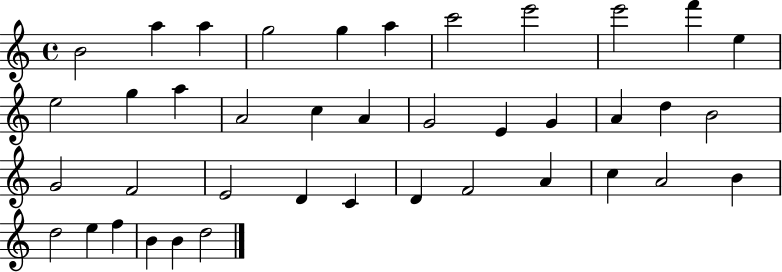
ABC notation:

X:1
T:
M:C
L:1/8
K:C
B4 a2 a2 | g4 g2 a2 | c'4 e'4 | e'4 f'2 e2 |
e4 g2 a2 | A4 c2 A2 | G4 E2 G2 | A2 d2 B4 |
G4 F4 | E4 D2 C2 | D2 F4 A2 | c2 A4 B2 |
d4 e2 f2 | B2 B2 d4 |]